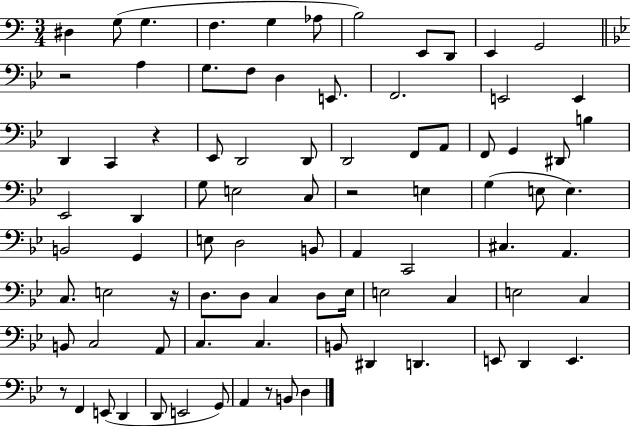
{
  \clef bass
  \numericTimeSignature
  \time 3/4
  \key c \major
  dis4 g8( g4. | f4. g4 aes8 | b2) e,8 d,8 | e,4 g,2 | \break \bar "||" \break \key bes \major r2 a4 | g8. f8 d4 e,8. | f,2. | e,2 e,4 | \break d,4 c,4 r4 | ees,8 d,2 d,8 | d,2 f,8 a,8 | f,8 g,4 dis,8 b4 | \break ees,2 d,4 | g8 e2 c8 | r2 e4 | g4( e8 e4.) | \break b,2 g,4 | e8 d2 b,8 | a,4 c,2 | cis4. a,4. | \break c8. e2 r16 | d8. d8 c4 d8 ees16 | e2 c4 | e2 c4 | \break b,8 c2 a,8 | c4. c4. | b,8 dis,4 d,4. | e,8 d,4 e,4. | \break r8 f,4 e,8( d,4 | d,8 e,2 g,8) | a,4 r8 b,8 d4 | \bar "|."
}